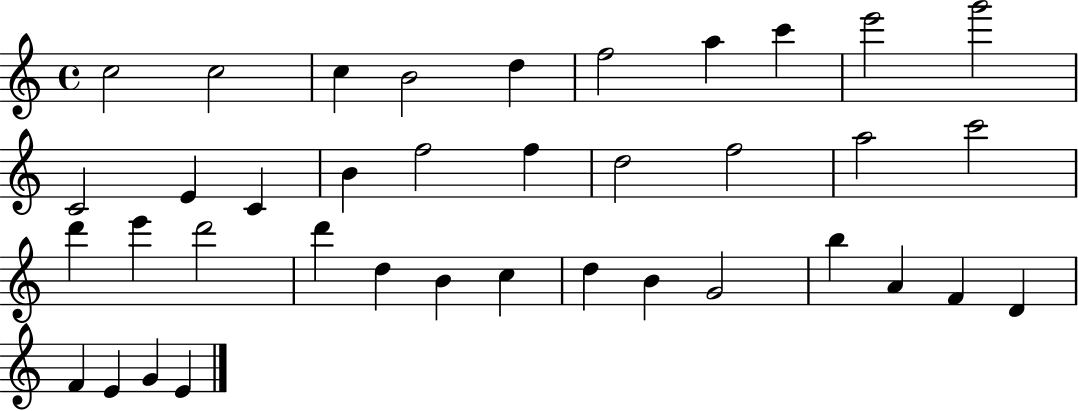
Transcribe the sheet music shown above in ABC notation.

X:1
T:
M:C
L:1/8
K:C
c4 c4 | c2 B4 d2 | f4 a2 c'2 | e'4 g'4 |
C4 E2 C2 | B2 f4 f2 | d4 f4 | a4 c'4 |
d'2 e'2 d'4 | d'2 d2 B2 c2 | d2 B2 G4 | b2 A2 F2 D2 |
F2 E2 G2 E2 |]